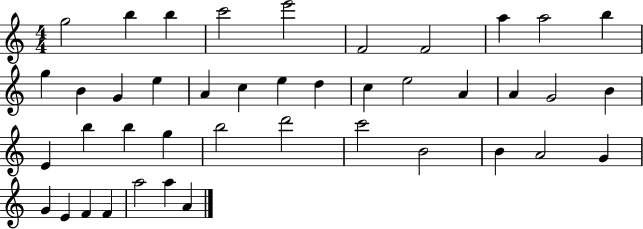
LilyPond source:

{
  \clef treble
  \numericTimeSignature
  \time 4/4
  \key c \major
  g''2 b''4 b''4 | c'''2 e'''2 | f'2 f'2 | a''4 a''2 b''4 | \break g''4 b'4 g'4 e''4 | a'4 c''4 e''4 d''4 | c''4 e''2 a'4 | a'4 g'2 b'4 | \break e'4 b''4 b''4 g''4 | b''2 d'''2 | c'''2 b'2 | b'4 a'2 g'4 | \break g'4 e'4 f'4 f'4 | a''2 a''4 a'4 | \bar "|."
}